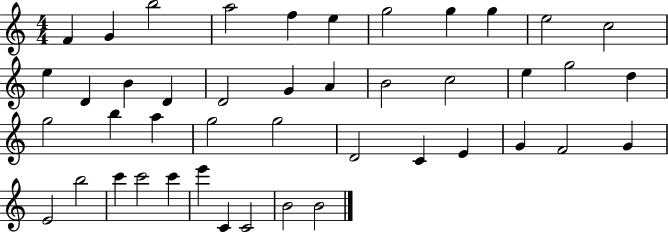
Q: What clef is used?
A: treble